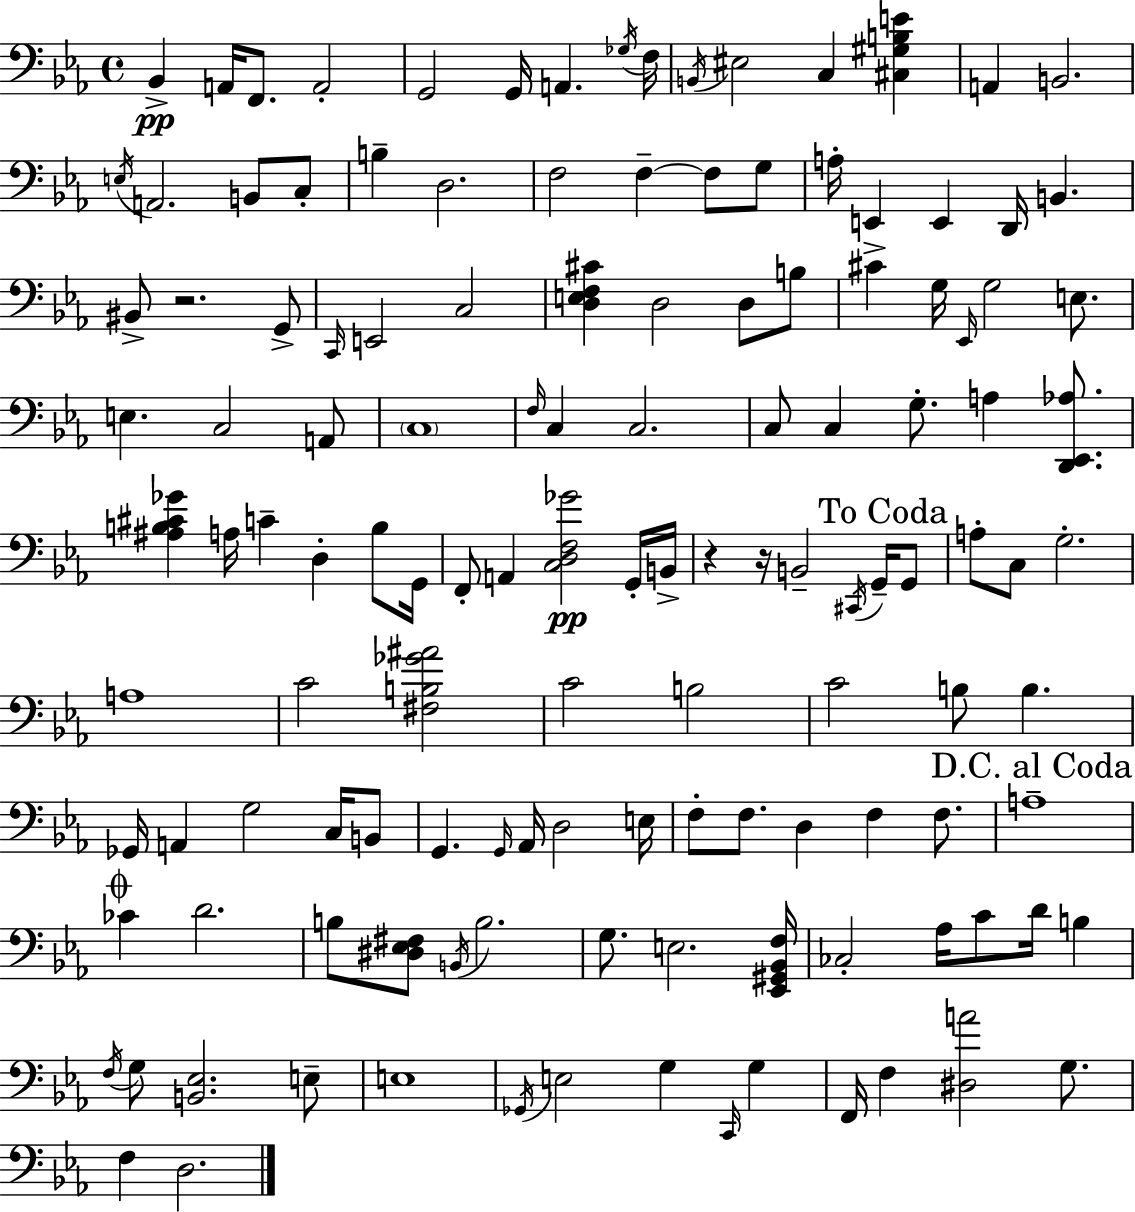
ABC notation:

X:1
T:
M:C
L:1/8
K:Cm clef=bass
!pp!!accent!B,,2 =A,,/2 F,,3/2 .=A,,4 | G,,4 G,,/2 =A,,3 {/_G,/2} F,/2 | {/=B,,/2} ^E,4 C,2 [^C,^G,=B,=E]2 | =A,,2 =B,,6 |
{/=E,/2} =A,,6 =B,, .C, | !tenuto!=B,2 D,6 | F,4 !tenuto!F,2- F, G, | .=A,/2 =E,,2 =E,,2 D,,/2 =B,,3 |
!accent!^B,, z6 !accent!G,, | {C,,/2} =E,,4 C,4 | [D,=E,F,^C]2 D,4 D, =B, | !accent!^C2 G,/2 {E,,/2} G,4 =E,3/2 |
=E,3 C,4 =A,, | C,8 | {F,/2} C,2 C,6 | C, C,2 .G,3/2 =A,2 [D,,E,,_A,]3/2 |
[^A,=B,^C_G]2 =A,/2 !tenuto!=C2 .D,2 =B, =G,,/2 | .F,, =A,,2 !pp![C,D,F,_G]4 .=G,,/2 !accent!=B,,/2 | z2 z/2 !tenuto!=B,,4 {/^C,,/2} !tenuto!G,,/2 G,, "^To Coda"| .=A, C, .G,6 |
=A,8 | C4 [^F,=B,_G^A]4 | C4 =B,4 | C4 =B, =B,3 |
_G,,/2 =A,,2 =G,4 C,/2 =B,, | G,,3 {G,,/2} A,,/2 D,4 =E,/2 | .F, F,3/2 D,2 F,2 F,3/2 | !tenuto!=A,8 "^D.C. al Coda"|
!coda!_C2 D6 | =B, [^D,E,^F,] {/=B,,/2} =B,6 | G,3/2 =E,6 [_E,,^G,,B,,F,]/2 | ._C,4 A,/2 =C D/2 =B,2 |
{/F,/2} G, [=B,,E,]6 !tenuto!=E, | =E,8 | {/_G,,/2} =E,4 =G,2 {C,,/2} =G,2 | F,,/2 F,2 [^D,=A]4 G,3/2 |
F,2 D,6 |]